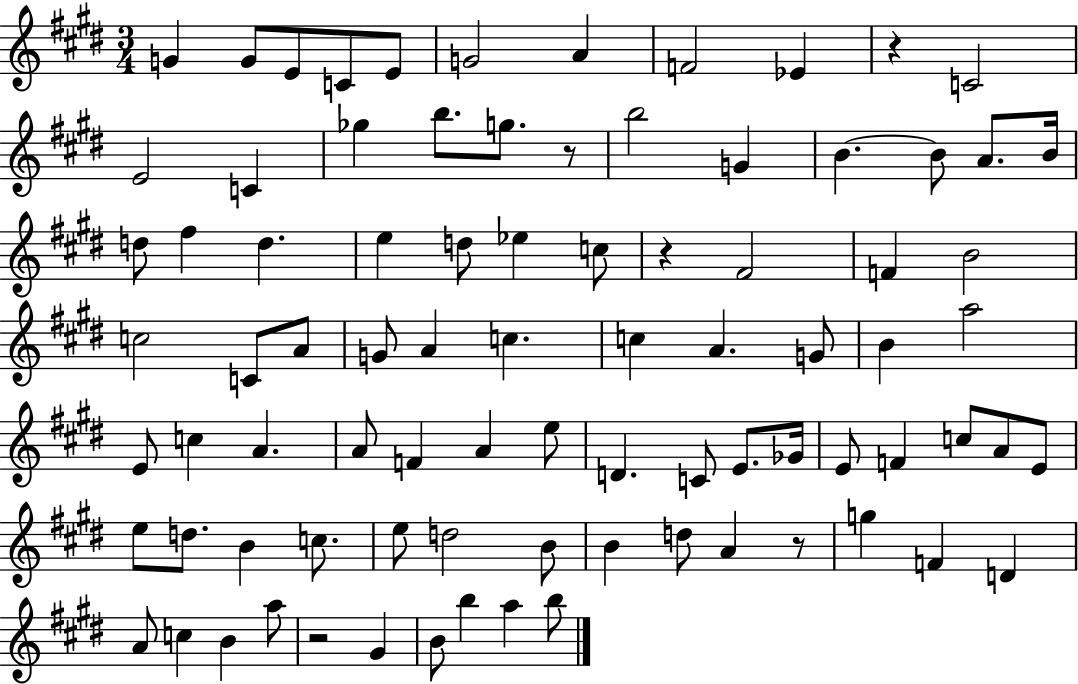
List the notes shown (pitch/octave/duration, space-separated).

G4/q G4/e E4/e C4/e E4/e G4/h A4/q F4/h Eb4/q R/q C4/h E4/h C4/q Gb5/q B5/e. G5/e. R/e B5/h G4/q B4/q. B4/e A4/e. B4/s D5/e F#5/q D5/q. E5/q D5/e Eb5/q C5/e R/q F#4/h F4/q B4/h C5/h C4/e A4/e G4/e A4/q C5/q. C5/q A4/q. G4/e B4/q A5/h E4/e C5/q A4/q. A4/e F4/q A4/q E5/e D4/q. C4/e E4/e. Gb4/s E4/e F4/q C5/e A4/e E4/e E5/e D5/e. B4/q C5/e. E5/e D5/h B4/e B4/q D5/e A4/q R/e G5/q F4/q D4/q A4/e C5/q B4/q A5/e R/h G#4/q B4/e B5/q A5/q B5/e